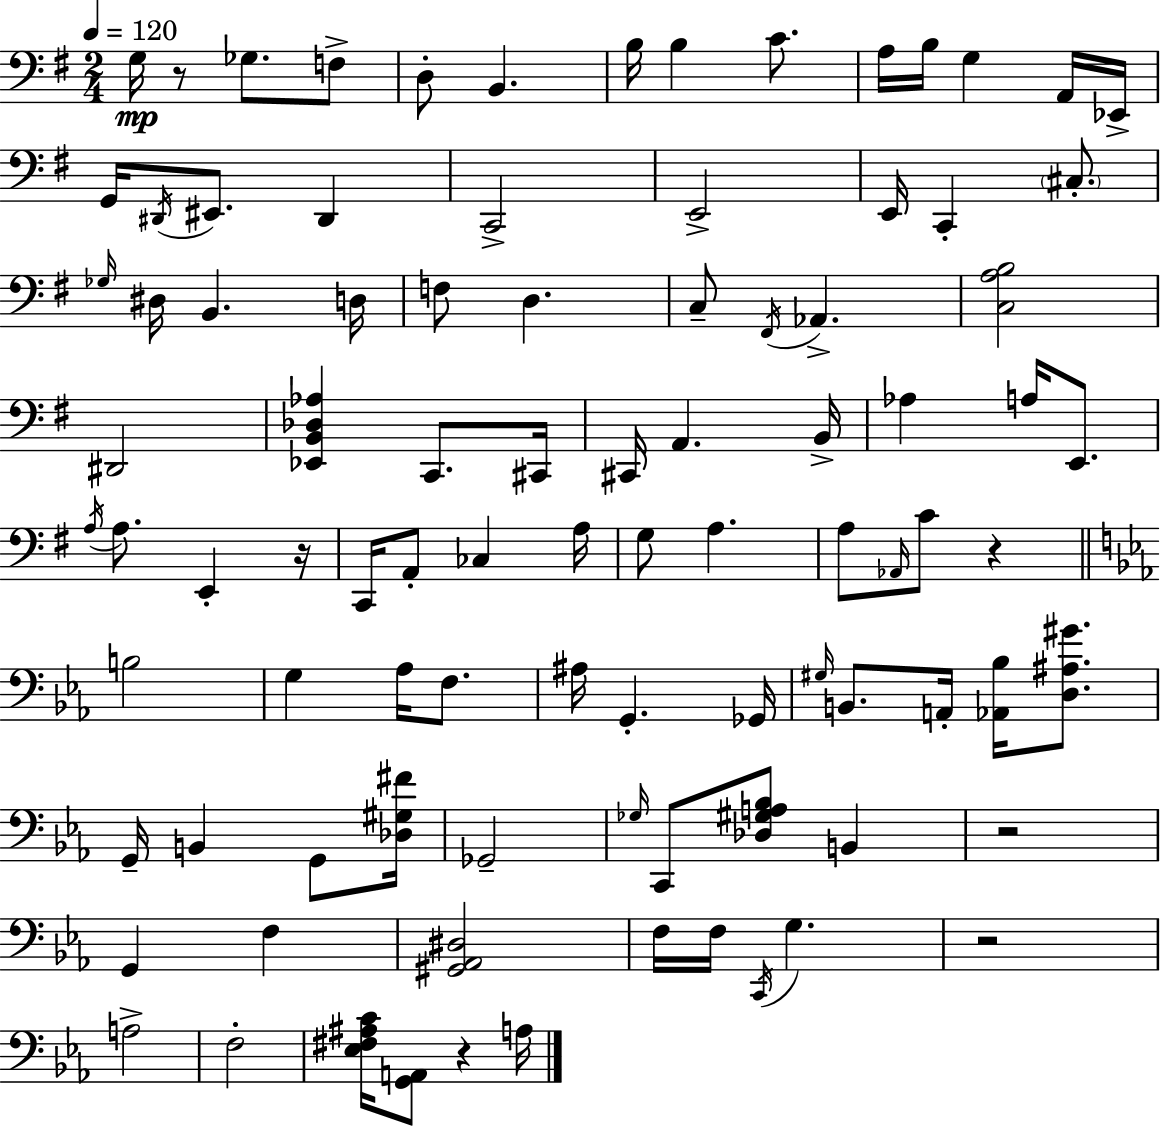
{
  \clef bass
  \numericTimeSignature
  \time 2/4
  \key e \minor
  \tempo 4 = 120
  g16\mp r8 ges8. f8-> | d8-. b,4. | b16 b4 c'8. | a16 b16 g4 a,16 ees,16-> | \break g,16 \acciaccatura { dis,16 } eis,8. dis,4 | c,2-> | e,2-> | e,16 c,4-. \parenthesize cis8.-. | \break \grace { ges16 } dis16 b,4. d16 | f8 d4. | c8-- \acciaccatura { fis,16 } aes,4.-> | <c a b>2 | \break dis,2 | <ees, b, des aes>4 c,8. cis,16 | cis,16 a,4. b,16-> | aes4 a16 e,8. | \break \acciaccatura { a16 } a8. e,4-. r16 | c,16 a,8-. ces4 a16 | g8 a4. | a8 \grace { aes,16 } c'8 r4 | \break \bar "||" \break \key ees \major b2 | g4 aes16 f8. | ais16 g,4.-. ges,16 | \grace { gis16 } b,8. a,16-. <aes, bes>16 <d ais gis'>8. | \break g,16-- b,4 g,8 <des gis fis'>16 | ges,2-- | \grace { ges16 } c,8 <des gis a bes>8 b,4 | r2 | \break g,4 f4 | <gis, aes, dis>2 | f16 f16 \acciaccatura { c,16 } g4. | r2 | \break a2-> | f2-. | <ees fis ais c'>16 <g, a,>8 r4 a16 | \bar "|."
}